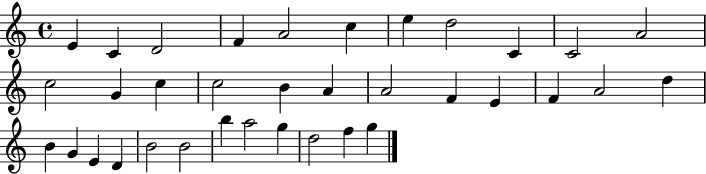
E4/q C4/q D4/h F4/q A4/h C5/q E5/q D5/h C4/q C4/h A4/h C5/h G4/q C5/q C5/h B4/q A4/q A4/h F4/q E4/q F4/q A4/h D5/q B4/q G4/q E4/q D4/q B4/h B4/h B5/q A5/h G5/q D5/h F5/q G5/q